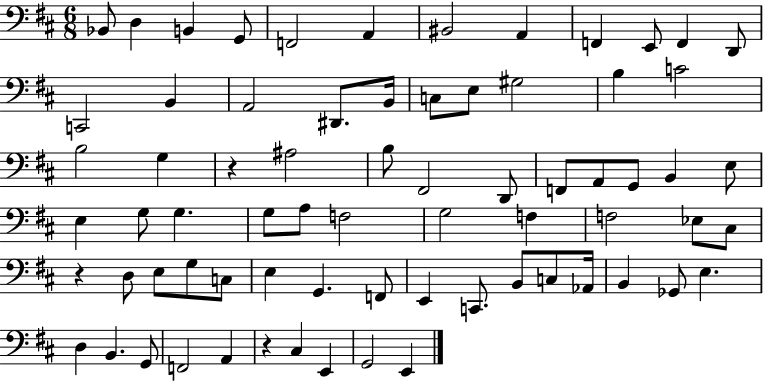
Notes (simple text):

Bb2/e D3/q B2/q G2/e F2/h A2/q B#2/h A2/q F2/q E2/e F2/q D2/e C2/h B2/q A2/h D#2/e. B2/s C3/e E3/e G#3/h B3/q C4/h B3/h G3/q R/q A#3/h B3/e F#2/h D2/e F2/e A2/e G2/e B2/q E3/e E3/q G3/e G3/q. G3/e A3/e F3/h G3/h F3/q F3/h Eb3/e C#3/e R/q D3/e E3/e G3/e C3/e E3/q G2/q. F2/e E2/q C2/e. B2/e C3/e Ab2/s B2/q Gb2/e E3/q. D3/q B2/q. G2/e F2/h A2/q R/q C#3/q E2/q G2/h E2/q